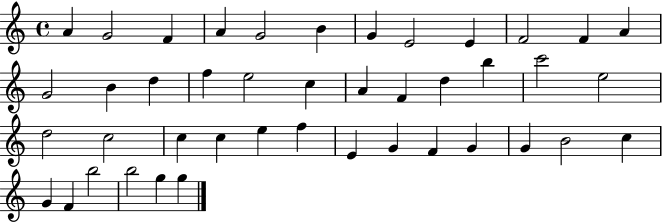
{
  \clef treble
  \time 4/4
  \defaultTimeSignature
  \key c \major
  a'4 g'2 f'4 | a'4 g'2 b'4 | g'4 e'2 e'4 | f'2 f'4 a'4 | \break g'2 b'4 d''4 | f''4 e''2 c''4 | a'4 f'4 d''4 b''4 | c'''2 e''2 | \break d''2 c''2 | c''4 c''4 e''4 f''4 | e'4 g'4 f'4 g'4 | g'4 b'2 c''4 | \break g'4 f'4 b''2 | b''2 g''4 g''4 | \bar "|."
}